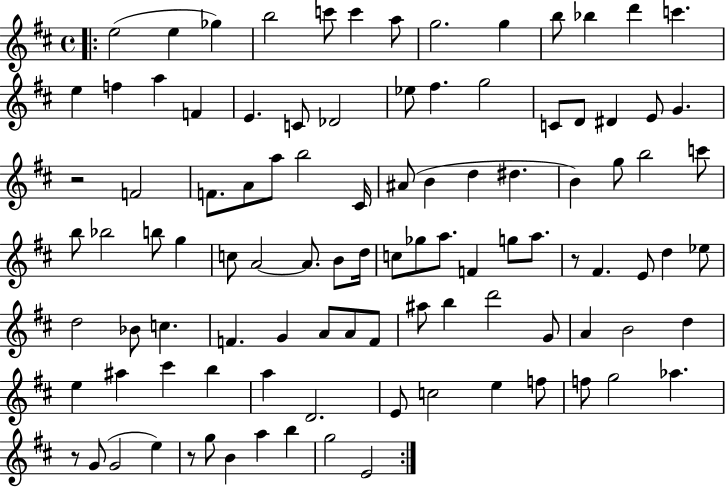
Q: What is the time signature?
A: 4/4